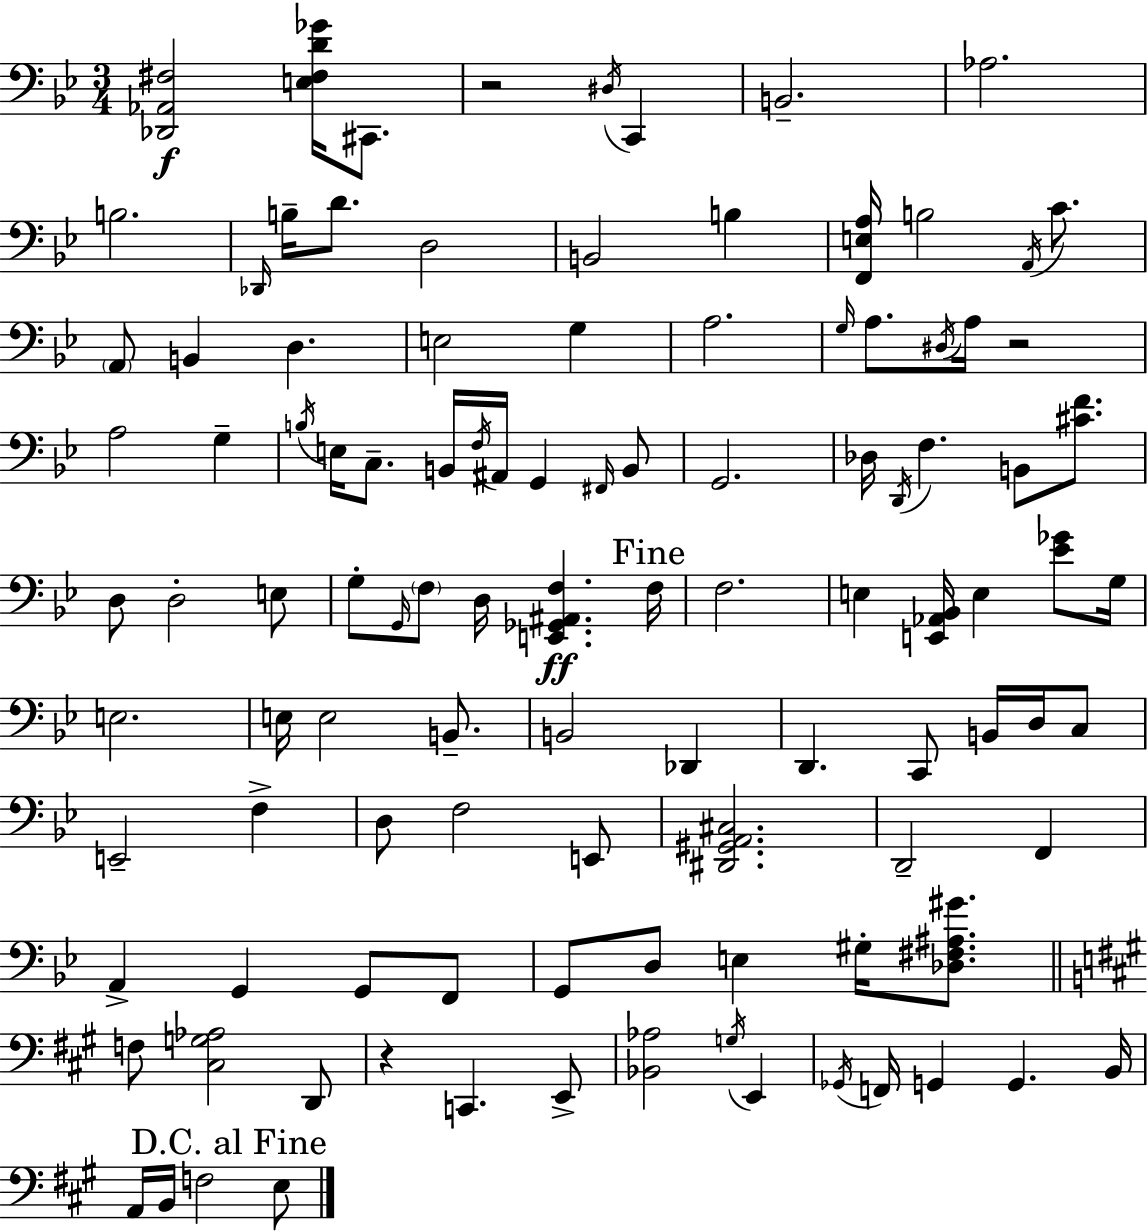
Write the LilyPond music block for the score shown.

{
  \clef bass
  \numericTimeSignature
  \time 3/4
  \key bes \major
  <des, aes, fis>2\f <e fis d' ges'>16 cis,8. | r2 \acciaccatura { dis16 } c,4 | b,2.-- | aes2. | \break b2. | \grace { des,16 } b16-- d'8. d2 | b,2 b4 | <f, e a>16 b2 \acciaccatura { a,16 } c'8. | \break \parenthesize a,8 b,4 d4. | e2 g4 | a2. | \grace { g16 } a8. \acciaccatura { dis16 } a16 r2 | \break a2 g4-- | \acciaccatura { b16 } e16 c8.-- b,16 \acciaccatura { f16 } ais,16 g,4 \grace { fis,16 } b,8 | g,2. | des16 \acciaccatura { d,16 } f4. b,8 <cis' f'>8. | \break d8 d2-. e8 | g8-. \grace { g,16 } \parenthesize f8 d16 <e, ges, ais, f>4.\ff f16 | \once \override Score.RehearsalMark.break-visibility = #begin-of-line-invisible \once \override Score.RehearsalMark.self-alignment-X = #RIGHT \mark "Fine" f2. | e4 <e, aes, bes,>16 e4 <ees' ges'>8 g16 | \break e2. | e16 e2 b,8.-- | b,2 des,4 | d,4. c,8 b,16 d16 c8 | \break e,2-- f4-> | d8 f2 e,8 | <dis, gis, a, cis>2. | d,2-- f,4 | \break a,4-> g,4 g,8 f,8 | g,8 d8 e4 gis16-. <des fis ais gis'>8. | \bar "||" \break \key a \major f8 <cis g aes>2 d,8 | r4 c,4. e,8-> | <bes, aes>2 \acciaccatura { g16 } e,4 | \acciaccatura { ges,16 } f,16 g,4 g,4. b,16 | \break a,16 b,16 f2 e8 | \once \override Score.RehearsalMark.break-visibility = #begin-of-line-invisible \once \override Score.RehearsalMark.self-alignment-X = #RIGHT \mark "D.C. al Fine" \bar "|."
}